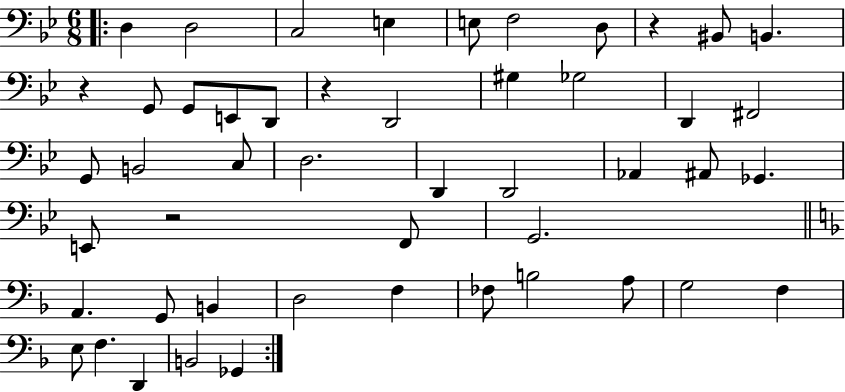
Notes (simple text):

D3/q D3/h C3/h E3/q E3/e F3/h D3/e R/q B#2/e B2/q. R/q G2/e G2/e E2/e D2/e R/q D2/h G#3/q Gb3/h D2/q F#2/h G2/e B2/h C3/e D3/h. D2/q D2/h Ab2/q A#2/e Gb2/q. E2/e R/h F2/e G2/h. A2/q. G2/e B2/q D3/h F3/q Fb3/e B3/h A3/e G3/h F3/q E3/e F3/q. D2/q B2/h Gb2/q